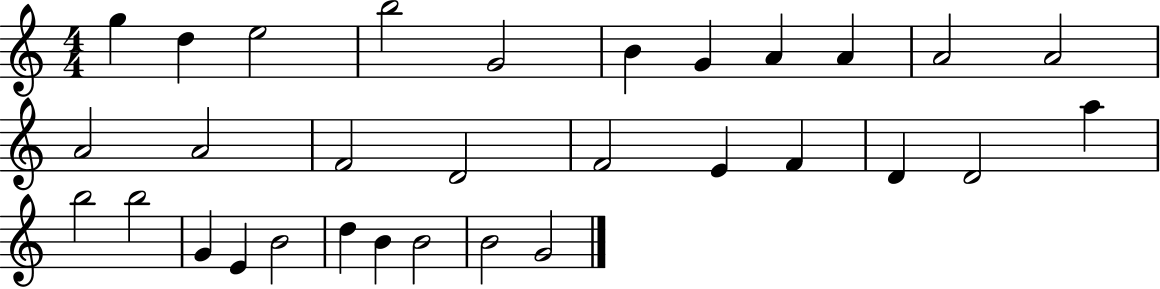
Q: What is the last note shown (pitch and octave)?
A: G4